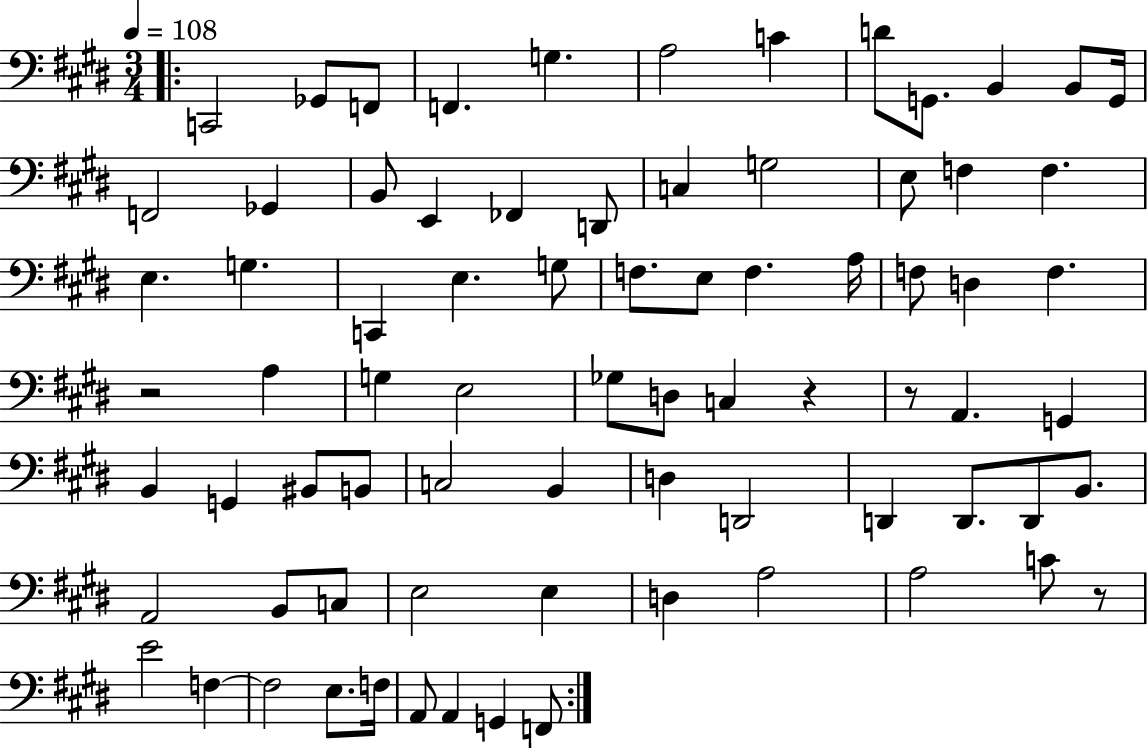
C2/h Gb2/e F2/e F2/q. G3/q. A3/h C4/q D4/e G2/e. B2/q B2/e G2/s F2/h Gb2/q B2/e E2/q Fb2/q D2/e C3/q G3/h E3/e F3/q F3/q. E3/q. G3/q. C2/q E3/q. G3/e F3/e. E3/e F3/q. A3/s F3/e D3/q F3/q. R/h A3/q G3/q E3/h Gb3/e D3/e C3/q R/q R/e A2/q. G2/q B2/q G2/q B#2/e B2/e C3/h B2/q D3/q D2/h D2/q D2/e. D2/e B2/e. A2/h B2/e C3/e E3/h E3/q D3/q A3/h A3/h C4/e R/e E4/h F3/q F3/h E3/e. F3/s A2/e A2/q G2/q F2/e